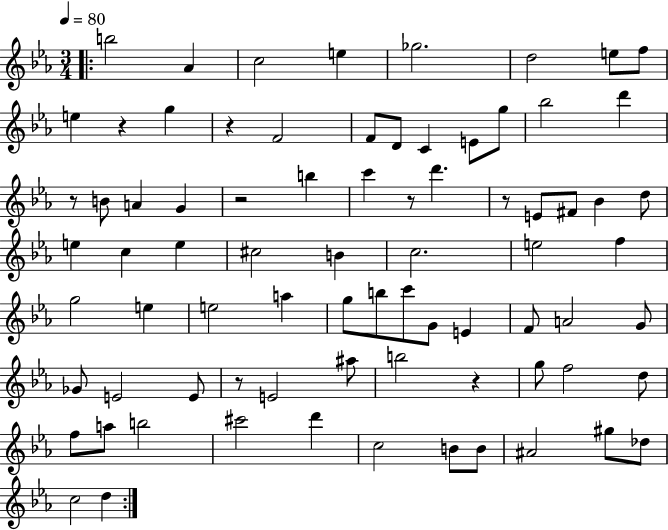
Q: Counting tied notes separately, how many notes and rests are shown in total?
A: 78